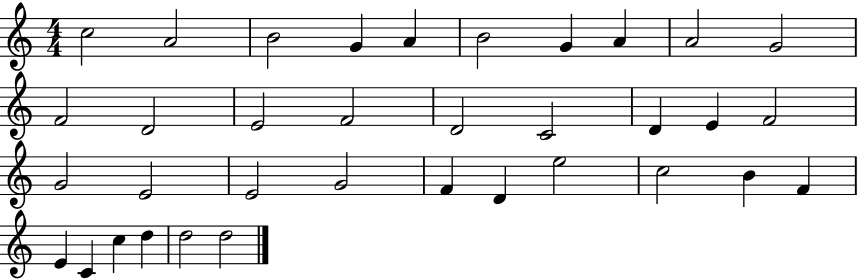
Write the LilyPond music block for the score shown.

{
  \clef treble
  \numericTimeSignature
  \time 4/4
  \key c \major
  c''2 a'2 | b'2 g'4 a'4 | b'2 g'4 a'4 | a'2 g'2 | \break f'2 d'2 | e'2 f'2 | d'2 c'2 | d'4 e'4 f'2 | \break g'2 e'2 | e'2 g'2 | f'4 d'4 e''2 | c''2 b'4 f'4 | \break e'4 c'4 c''4 d''4 | d''2 d''2 | \bar "|."
}